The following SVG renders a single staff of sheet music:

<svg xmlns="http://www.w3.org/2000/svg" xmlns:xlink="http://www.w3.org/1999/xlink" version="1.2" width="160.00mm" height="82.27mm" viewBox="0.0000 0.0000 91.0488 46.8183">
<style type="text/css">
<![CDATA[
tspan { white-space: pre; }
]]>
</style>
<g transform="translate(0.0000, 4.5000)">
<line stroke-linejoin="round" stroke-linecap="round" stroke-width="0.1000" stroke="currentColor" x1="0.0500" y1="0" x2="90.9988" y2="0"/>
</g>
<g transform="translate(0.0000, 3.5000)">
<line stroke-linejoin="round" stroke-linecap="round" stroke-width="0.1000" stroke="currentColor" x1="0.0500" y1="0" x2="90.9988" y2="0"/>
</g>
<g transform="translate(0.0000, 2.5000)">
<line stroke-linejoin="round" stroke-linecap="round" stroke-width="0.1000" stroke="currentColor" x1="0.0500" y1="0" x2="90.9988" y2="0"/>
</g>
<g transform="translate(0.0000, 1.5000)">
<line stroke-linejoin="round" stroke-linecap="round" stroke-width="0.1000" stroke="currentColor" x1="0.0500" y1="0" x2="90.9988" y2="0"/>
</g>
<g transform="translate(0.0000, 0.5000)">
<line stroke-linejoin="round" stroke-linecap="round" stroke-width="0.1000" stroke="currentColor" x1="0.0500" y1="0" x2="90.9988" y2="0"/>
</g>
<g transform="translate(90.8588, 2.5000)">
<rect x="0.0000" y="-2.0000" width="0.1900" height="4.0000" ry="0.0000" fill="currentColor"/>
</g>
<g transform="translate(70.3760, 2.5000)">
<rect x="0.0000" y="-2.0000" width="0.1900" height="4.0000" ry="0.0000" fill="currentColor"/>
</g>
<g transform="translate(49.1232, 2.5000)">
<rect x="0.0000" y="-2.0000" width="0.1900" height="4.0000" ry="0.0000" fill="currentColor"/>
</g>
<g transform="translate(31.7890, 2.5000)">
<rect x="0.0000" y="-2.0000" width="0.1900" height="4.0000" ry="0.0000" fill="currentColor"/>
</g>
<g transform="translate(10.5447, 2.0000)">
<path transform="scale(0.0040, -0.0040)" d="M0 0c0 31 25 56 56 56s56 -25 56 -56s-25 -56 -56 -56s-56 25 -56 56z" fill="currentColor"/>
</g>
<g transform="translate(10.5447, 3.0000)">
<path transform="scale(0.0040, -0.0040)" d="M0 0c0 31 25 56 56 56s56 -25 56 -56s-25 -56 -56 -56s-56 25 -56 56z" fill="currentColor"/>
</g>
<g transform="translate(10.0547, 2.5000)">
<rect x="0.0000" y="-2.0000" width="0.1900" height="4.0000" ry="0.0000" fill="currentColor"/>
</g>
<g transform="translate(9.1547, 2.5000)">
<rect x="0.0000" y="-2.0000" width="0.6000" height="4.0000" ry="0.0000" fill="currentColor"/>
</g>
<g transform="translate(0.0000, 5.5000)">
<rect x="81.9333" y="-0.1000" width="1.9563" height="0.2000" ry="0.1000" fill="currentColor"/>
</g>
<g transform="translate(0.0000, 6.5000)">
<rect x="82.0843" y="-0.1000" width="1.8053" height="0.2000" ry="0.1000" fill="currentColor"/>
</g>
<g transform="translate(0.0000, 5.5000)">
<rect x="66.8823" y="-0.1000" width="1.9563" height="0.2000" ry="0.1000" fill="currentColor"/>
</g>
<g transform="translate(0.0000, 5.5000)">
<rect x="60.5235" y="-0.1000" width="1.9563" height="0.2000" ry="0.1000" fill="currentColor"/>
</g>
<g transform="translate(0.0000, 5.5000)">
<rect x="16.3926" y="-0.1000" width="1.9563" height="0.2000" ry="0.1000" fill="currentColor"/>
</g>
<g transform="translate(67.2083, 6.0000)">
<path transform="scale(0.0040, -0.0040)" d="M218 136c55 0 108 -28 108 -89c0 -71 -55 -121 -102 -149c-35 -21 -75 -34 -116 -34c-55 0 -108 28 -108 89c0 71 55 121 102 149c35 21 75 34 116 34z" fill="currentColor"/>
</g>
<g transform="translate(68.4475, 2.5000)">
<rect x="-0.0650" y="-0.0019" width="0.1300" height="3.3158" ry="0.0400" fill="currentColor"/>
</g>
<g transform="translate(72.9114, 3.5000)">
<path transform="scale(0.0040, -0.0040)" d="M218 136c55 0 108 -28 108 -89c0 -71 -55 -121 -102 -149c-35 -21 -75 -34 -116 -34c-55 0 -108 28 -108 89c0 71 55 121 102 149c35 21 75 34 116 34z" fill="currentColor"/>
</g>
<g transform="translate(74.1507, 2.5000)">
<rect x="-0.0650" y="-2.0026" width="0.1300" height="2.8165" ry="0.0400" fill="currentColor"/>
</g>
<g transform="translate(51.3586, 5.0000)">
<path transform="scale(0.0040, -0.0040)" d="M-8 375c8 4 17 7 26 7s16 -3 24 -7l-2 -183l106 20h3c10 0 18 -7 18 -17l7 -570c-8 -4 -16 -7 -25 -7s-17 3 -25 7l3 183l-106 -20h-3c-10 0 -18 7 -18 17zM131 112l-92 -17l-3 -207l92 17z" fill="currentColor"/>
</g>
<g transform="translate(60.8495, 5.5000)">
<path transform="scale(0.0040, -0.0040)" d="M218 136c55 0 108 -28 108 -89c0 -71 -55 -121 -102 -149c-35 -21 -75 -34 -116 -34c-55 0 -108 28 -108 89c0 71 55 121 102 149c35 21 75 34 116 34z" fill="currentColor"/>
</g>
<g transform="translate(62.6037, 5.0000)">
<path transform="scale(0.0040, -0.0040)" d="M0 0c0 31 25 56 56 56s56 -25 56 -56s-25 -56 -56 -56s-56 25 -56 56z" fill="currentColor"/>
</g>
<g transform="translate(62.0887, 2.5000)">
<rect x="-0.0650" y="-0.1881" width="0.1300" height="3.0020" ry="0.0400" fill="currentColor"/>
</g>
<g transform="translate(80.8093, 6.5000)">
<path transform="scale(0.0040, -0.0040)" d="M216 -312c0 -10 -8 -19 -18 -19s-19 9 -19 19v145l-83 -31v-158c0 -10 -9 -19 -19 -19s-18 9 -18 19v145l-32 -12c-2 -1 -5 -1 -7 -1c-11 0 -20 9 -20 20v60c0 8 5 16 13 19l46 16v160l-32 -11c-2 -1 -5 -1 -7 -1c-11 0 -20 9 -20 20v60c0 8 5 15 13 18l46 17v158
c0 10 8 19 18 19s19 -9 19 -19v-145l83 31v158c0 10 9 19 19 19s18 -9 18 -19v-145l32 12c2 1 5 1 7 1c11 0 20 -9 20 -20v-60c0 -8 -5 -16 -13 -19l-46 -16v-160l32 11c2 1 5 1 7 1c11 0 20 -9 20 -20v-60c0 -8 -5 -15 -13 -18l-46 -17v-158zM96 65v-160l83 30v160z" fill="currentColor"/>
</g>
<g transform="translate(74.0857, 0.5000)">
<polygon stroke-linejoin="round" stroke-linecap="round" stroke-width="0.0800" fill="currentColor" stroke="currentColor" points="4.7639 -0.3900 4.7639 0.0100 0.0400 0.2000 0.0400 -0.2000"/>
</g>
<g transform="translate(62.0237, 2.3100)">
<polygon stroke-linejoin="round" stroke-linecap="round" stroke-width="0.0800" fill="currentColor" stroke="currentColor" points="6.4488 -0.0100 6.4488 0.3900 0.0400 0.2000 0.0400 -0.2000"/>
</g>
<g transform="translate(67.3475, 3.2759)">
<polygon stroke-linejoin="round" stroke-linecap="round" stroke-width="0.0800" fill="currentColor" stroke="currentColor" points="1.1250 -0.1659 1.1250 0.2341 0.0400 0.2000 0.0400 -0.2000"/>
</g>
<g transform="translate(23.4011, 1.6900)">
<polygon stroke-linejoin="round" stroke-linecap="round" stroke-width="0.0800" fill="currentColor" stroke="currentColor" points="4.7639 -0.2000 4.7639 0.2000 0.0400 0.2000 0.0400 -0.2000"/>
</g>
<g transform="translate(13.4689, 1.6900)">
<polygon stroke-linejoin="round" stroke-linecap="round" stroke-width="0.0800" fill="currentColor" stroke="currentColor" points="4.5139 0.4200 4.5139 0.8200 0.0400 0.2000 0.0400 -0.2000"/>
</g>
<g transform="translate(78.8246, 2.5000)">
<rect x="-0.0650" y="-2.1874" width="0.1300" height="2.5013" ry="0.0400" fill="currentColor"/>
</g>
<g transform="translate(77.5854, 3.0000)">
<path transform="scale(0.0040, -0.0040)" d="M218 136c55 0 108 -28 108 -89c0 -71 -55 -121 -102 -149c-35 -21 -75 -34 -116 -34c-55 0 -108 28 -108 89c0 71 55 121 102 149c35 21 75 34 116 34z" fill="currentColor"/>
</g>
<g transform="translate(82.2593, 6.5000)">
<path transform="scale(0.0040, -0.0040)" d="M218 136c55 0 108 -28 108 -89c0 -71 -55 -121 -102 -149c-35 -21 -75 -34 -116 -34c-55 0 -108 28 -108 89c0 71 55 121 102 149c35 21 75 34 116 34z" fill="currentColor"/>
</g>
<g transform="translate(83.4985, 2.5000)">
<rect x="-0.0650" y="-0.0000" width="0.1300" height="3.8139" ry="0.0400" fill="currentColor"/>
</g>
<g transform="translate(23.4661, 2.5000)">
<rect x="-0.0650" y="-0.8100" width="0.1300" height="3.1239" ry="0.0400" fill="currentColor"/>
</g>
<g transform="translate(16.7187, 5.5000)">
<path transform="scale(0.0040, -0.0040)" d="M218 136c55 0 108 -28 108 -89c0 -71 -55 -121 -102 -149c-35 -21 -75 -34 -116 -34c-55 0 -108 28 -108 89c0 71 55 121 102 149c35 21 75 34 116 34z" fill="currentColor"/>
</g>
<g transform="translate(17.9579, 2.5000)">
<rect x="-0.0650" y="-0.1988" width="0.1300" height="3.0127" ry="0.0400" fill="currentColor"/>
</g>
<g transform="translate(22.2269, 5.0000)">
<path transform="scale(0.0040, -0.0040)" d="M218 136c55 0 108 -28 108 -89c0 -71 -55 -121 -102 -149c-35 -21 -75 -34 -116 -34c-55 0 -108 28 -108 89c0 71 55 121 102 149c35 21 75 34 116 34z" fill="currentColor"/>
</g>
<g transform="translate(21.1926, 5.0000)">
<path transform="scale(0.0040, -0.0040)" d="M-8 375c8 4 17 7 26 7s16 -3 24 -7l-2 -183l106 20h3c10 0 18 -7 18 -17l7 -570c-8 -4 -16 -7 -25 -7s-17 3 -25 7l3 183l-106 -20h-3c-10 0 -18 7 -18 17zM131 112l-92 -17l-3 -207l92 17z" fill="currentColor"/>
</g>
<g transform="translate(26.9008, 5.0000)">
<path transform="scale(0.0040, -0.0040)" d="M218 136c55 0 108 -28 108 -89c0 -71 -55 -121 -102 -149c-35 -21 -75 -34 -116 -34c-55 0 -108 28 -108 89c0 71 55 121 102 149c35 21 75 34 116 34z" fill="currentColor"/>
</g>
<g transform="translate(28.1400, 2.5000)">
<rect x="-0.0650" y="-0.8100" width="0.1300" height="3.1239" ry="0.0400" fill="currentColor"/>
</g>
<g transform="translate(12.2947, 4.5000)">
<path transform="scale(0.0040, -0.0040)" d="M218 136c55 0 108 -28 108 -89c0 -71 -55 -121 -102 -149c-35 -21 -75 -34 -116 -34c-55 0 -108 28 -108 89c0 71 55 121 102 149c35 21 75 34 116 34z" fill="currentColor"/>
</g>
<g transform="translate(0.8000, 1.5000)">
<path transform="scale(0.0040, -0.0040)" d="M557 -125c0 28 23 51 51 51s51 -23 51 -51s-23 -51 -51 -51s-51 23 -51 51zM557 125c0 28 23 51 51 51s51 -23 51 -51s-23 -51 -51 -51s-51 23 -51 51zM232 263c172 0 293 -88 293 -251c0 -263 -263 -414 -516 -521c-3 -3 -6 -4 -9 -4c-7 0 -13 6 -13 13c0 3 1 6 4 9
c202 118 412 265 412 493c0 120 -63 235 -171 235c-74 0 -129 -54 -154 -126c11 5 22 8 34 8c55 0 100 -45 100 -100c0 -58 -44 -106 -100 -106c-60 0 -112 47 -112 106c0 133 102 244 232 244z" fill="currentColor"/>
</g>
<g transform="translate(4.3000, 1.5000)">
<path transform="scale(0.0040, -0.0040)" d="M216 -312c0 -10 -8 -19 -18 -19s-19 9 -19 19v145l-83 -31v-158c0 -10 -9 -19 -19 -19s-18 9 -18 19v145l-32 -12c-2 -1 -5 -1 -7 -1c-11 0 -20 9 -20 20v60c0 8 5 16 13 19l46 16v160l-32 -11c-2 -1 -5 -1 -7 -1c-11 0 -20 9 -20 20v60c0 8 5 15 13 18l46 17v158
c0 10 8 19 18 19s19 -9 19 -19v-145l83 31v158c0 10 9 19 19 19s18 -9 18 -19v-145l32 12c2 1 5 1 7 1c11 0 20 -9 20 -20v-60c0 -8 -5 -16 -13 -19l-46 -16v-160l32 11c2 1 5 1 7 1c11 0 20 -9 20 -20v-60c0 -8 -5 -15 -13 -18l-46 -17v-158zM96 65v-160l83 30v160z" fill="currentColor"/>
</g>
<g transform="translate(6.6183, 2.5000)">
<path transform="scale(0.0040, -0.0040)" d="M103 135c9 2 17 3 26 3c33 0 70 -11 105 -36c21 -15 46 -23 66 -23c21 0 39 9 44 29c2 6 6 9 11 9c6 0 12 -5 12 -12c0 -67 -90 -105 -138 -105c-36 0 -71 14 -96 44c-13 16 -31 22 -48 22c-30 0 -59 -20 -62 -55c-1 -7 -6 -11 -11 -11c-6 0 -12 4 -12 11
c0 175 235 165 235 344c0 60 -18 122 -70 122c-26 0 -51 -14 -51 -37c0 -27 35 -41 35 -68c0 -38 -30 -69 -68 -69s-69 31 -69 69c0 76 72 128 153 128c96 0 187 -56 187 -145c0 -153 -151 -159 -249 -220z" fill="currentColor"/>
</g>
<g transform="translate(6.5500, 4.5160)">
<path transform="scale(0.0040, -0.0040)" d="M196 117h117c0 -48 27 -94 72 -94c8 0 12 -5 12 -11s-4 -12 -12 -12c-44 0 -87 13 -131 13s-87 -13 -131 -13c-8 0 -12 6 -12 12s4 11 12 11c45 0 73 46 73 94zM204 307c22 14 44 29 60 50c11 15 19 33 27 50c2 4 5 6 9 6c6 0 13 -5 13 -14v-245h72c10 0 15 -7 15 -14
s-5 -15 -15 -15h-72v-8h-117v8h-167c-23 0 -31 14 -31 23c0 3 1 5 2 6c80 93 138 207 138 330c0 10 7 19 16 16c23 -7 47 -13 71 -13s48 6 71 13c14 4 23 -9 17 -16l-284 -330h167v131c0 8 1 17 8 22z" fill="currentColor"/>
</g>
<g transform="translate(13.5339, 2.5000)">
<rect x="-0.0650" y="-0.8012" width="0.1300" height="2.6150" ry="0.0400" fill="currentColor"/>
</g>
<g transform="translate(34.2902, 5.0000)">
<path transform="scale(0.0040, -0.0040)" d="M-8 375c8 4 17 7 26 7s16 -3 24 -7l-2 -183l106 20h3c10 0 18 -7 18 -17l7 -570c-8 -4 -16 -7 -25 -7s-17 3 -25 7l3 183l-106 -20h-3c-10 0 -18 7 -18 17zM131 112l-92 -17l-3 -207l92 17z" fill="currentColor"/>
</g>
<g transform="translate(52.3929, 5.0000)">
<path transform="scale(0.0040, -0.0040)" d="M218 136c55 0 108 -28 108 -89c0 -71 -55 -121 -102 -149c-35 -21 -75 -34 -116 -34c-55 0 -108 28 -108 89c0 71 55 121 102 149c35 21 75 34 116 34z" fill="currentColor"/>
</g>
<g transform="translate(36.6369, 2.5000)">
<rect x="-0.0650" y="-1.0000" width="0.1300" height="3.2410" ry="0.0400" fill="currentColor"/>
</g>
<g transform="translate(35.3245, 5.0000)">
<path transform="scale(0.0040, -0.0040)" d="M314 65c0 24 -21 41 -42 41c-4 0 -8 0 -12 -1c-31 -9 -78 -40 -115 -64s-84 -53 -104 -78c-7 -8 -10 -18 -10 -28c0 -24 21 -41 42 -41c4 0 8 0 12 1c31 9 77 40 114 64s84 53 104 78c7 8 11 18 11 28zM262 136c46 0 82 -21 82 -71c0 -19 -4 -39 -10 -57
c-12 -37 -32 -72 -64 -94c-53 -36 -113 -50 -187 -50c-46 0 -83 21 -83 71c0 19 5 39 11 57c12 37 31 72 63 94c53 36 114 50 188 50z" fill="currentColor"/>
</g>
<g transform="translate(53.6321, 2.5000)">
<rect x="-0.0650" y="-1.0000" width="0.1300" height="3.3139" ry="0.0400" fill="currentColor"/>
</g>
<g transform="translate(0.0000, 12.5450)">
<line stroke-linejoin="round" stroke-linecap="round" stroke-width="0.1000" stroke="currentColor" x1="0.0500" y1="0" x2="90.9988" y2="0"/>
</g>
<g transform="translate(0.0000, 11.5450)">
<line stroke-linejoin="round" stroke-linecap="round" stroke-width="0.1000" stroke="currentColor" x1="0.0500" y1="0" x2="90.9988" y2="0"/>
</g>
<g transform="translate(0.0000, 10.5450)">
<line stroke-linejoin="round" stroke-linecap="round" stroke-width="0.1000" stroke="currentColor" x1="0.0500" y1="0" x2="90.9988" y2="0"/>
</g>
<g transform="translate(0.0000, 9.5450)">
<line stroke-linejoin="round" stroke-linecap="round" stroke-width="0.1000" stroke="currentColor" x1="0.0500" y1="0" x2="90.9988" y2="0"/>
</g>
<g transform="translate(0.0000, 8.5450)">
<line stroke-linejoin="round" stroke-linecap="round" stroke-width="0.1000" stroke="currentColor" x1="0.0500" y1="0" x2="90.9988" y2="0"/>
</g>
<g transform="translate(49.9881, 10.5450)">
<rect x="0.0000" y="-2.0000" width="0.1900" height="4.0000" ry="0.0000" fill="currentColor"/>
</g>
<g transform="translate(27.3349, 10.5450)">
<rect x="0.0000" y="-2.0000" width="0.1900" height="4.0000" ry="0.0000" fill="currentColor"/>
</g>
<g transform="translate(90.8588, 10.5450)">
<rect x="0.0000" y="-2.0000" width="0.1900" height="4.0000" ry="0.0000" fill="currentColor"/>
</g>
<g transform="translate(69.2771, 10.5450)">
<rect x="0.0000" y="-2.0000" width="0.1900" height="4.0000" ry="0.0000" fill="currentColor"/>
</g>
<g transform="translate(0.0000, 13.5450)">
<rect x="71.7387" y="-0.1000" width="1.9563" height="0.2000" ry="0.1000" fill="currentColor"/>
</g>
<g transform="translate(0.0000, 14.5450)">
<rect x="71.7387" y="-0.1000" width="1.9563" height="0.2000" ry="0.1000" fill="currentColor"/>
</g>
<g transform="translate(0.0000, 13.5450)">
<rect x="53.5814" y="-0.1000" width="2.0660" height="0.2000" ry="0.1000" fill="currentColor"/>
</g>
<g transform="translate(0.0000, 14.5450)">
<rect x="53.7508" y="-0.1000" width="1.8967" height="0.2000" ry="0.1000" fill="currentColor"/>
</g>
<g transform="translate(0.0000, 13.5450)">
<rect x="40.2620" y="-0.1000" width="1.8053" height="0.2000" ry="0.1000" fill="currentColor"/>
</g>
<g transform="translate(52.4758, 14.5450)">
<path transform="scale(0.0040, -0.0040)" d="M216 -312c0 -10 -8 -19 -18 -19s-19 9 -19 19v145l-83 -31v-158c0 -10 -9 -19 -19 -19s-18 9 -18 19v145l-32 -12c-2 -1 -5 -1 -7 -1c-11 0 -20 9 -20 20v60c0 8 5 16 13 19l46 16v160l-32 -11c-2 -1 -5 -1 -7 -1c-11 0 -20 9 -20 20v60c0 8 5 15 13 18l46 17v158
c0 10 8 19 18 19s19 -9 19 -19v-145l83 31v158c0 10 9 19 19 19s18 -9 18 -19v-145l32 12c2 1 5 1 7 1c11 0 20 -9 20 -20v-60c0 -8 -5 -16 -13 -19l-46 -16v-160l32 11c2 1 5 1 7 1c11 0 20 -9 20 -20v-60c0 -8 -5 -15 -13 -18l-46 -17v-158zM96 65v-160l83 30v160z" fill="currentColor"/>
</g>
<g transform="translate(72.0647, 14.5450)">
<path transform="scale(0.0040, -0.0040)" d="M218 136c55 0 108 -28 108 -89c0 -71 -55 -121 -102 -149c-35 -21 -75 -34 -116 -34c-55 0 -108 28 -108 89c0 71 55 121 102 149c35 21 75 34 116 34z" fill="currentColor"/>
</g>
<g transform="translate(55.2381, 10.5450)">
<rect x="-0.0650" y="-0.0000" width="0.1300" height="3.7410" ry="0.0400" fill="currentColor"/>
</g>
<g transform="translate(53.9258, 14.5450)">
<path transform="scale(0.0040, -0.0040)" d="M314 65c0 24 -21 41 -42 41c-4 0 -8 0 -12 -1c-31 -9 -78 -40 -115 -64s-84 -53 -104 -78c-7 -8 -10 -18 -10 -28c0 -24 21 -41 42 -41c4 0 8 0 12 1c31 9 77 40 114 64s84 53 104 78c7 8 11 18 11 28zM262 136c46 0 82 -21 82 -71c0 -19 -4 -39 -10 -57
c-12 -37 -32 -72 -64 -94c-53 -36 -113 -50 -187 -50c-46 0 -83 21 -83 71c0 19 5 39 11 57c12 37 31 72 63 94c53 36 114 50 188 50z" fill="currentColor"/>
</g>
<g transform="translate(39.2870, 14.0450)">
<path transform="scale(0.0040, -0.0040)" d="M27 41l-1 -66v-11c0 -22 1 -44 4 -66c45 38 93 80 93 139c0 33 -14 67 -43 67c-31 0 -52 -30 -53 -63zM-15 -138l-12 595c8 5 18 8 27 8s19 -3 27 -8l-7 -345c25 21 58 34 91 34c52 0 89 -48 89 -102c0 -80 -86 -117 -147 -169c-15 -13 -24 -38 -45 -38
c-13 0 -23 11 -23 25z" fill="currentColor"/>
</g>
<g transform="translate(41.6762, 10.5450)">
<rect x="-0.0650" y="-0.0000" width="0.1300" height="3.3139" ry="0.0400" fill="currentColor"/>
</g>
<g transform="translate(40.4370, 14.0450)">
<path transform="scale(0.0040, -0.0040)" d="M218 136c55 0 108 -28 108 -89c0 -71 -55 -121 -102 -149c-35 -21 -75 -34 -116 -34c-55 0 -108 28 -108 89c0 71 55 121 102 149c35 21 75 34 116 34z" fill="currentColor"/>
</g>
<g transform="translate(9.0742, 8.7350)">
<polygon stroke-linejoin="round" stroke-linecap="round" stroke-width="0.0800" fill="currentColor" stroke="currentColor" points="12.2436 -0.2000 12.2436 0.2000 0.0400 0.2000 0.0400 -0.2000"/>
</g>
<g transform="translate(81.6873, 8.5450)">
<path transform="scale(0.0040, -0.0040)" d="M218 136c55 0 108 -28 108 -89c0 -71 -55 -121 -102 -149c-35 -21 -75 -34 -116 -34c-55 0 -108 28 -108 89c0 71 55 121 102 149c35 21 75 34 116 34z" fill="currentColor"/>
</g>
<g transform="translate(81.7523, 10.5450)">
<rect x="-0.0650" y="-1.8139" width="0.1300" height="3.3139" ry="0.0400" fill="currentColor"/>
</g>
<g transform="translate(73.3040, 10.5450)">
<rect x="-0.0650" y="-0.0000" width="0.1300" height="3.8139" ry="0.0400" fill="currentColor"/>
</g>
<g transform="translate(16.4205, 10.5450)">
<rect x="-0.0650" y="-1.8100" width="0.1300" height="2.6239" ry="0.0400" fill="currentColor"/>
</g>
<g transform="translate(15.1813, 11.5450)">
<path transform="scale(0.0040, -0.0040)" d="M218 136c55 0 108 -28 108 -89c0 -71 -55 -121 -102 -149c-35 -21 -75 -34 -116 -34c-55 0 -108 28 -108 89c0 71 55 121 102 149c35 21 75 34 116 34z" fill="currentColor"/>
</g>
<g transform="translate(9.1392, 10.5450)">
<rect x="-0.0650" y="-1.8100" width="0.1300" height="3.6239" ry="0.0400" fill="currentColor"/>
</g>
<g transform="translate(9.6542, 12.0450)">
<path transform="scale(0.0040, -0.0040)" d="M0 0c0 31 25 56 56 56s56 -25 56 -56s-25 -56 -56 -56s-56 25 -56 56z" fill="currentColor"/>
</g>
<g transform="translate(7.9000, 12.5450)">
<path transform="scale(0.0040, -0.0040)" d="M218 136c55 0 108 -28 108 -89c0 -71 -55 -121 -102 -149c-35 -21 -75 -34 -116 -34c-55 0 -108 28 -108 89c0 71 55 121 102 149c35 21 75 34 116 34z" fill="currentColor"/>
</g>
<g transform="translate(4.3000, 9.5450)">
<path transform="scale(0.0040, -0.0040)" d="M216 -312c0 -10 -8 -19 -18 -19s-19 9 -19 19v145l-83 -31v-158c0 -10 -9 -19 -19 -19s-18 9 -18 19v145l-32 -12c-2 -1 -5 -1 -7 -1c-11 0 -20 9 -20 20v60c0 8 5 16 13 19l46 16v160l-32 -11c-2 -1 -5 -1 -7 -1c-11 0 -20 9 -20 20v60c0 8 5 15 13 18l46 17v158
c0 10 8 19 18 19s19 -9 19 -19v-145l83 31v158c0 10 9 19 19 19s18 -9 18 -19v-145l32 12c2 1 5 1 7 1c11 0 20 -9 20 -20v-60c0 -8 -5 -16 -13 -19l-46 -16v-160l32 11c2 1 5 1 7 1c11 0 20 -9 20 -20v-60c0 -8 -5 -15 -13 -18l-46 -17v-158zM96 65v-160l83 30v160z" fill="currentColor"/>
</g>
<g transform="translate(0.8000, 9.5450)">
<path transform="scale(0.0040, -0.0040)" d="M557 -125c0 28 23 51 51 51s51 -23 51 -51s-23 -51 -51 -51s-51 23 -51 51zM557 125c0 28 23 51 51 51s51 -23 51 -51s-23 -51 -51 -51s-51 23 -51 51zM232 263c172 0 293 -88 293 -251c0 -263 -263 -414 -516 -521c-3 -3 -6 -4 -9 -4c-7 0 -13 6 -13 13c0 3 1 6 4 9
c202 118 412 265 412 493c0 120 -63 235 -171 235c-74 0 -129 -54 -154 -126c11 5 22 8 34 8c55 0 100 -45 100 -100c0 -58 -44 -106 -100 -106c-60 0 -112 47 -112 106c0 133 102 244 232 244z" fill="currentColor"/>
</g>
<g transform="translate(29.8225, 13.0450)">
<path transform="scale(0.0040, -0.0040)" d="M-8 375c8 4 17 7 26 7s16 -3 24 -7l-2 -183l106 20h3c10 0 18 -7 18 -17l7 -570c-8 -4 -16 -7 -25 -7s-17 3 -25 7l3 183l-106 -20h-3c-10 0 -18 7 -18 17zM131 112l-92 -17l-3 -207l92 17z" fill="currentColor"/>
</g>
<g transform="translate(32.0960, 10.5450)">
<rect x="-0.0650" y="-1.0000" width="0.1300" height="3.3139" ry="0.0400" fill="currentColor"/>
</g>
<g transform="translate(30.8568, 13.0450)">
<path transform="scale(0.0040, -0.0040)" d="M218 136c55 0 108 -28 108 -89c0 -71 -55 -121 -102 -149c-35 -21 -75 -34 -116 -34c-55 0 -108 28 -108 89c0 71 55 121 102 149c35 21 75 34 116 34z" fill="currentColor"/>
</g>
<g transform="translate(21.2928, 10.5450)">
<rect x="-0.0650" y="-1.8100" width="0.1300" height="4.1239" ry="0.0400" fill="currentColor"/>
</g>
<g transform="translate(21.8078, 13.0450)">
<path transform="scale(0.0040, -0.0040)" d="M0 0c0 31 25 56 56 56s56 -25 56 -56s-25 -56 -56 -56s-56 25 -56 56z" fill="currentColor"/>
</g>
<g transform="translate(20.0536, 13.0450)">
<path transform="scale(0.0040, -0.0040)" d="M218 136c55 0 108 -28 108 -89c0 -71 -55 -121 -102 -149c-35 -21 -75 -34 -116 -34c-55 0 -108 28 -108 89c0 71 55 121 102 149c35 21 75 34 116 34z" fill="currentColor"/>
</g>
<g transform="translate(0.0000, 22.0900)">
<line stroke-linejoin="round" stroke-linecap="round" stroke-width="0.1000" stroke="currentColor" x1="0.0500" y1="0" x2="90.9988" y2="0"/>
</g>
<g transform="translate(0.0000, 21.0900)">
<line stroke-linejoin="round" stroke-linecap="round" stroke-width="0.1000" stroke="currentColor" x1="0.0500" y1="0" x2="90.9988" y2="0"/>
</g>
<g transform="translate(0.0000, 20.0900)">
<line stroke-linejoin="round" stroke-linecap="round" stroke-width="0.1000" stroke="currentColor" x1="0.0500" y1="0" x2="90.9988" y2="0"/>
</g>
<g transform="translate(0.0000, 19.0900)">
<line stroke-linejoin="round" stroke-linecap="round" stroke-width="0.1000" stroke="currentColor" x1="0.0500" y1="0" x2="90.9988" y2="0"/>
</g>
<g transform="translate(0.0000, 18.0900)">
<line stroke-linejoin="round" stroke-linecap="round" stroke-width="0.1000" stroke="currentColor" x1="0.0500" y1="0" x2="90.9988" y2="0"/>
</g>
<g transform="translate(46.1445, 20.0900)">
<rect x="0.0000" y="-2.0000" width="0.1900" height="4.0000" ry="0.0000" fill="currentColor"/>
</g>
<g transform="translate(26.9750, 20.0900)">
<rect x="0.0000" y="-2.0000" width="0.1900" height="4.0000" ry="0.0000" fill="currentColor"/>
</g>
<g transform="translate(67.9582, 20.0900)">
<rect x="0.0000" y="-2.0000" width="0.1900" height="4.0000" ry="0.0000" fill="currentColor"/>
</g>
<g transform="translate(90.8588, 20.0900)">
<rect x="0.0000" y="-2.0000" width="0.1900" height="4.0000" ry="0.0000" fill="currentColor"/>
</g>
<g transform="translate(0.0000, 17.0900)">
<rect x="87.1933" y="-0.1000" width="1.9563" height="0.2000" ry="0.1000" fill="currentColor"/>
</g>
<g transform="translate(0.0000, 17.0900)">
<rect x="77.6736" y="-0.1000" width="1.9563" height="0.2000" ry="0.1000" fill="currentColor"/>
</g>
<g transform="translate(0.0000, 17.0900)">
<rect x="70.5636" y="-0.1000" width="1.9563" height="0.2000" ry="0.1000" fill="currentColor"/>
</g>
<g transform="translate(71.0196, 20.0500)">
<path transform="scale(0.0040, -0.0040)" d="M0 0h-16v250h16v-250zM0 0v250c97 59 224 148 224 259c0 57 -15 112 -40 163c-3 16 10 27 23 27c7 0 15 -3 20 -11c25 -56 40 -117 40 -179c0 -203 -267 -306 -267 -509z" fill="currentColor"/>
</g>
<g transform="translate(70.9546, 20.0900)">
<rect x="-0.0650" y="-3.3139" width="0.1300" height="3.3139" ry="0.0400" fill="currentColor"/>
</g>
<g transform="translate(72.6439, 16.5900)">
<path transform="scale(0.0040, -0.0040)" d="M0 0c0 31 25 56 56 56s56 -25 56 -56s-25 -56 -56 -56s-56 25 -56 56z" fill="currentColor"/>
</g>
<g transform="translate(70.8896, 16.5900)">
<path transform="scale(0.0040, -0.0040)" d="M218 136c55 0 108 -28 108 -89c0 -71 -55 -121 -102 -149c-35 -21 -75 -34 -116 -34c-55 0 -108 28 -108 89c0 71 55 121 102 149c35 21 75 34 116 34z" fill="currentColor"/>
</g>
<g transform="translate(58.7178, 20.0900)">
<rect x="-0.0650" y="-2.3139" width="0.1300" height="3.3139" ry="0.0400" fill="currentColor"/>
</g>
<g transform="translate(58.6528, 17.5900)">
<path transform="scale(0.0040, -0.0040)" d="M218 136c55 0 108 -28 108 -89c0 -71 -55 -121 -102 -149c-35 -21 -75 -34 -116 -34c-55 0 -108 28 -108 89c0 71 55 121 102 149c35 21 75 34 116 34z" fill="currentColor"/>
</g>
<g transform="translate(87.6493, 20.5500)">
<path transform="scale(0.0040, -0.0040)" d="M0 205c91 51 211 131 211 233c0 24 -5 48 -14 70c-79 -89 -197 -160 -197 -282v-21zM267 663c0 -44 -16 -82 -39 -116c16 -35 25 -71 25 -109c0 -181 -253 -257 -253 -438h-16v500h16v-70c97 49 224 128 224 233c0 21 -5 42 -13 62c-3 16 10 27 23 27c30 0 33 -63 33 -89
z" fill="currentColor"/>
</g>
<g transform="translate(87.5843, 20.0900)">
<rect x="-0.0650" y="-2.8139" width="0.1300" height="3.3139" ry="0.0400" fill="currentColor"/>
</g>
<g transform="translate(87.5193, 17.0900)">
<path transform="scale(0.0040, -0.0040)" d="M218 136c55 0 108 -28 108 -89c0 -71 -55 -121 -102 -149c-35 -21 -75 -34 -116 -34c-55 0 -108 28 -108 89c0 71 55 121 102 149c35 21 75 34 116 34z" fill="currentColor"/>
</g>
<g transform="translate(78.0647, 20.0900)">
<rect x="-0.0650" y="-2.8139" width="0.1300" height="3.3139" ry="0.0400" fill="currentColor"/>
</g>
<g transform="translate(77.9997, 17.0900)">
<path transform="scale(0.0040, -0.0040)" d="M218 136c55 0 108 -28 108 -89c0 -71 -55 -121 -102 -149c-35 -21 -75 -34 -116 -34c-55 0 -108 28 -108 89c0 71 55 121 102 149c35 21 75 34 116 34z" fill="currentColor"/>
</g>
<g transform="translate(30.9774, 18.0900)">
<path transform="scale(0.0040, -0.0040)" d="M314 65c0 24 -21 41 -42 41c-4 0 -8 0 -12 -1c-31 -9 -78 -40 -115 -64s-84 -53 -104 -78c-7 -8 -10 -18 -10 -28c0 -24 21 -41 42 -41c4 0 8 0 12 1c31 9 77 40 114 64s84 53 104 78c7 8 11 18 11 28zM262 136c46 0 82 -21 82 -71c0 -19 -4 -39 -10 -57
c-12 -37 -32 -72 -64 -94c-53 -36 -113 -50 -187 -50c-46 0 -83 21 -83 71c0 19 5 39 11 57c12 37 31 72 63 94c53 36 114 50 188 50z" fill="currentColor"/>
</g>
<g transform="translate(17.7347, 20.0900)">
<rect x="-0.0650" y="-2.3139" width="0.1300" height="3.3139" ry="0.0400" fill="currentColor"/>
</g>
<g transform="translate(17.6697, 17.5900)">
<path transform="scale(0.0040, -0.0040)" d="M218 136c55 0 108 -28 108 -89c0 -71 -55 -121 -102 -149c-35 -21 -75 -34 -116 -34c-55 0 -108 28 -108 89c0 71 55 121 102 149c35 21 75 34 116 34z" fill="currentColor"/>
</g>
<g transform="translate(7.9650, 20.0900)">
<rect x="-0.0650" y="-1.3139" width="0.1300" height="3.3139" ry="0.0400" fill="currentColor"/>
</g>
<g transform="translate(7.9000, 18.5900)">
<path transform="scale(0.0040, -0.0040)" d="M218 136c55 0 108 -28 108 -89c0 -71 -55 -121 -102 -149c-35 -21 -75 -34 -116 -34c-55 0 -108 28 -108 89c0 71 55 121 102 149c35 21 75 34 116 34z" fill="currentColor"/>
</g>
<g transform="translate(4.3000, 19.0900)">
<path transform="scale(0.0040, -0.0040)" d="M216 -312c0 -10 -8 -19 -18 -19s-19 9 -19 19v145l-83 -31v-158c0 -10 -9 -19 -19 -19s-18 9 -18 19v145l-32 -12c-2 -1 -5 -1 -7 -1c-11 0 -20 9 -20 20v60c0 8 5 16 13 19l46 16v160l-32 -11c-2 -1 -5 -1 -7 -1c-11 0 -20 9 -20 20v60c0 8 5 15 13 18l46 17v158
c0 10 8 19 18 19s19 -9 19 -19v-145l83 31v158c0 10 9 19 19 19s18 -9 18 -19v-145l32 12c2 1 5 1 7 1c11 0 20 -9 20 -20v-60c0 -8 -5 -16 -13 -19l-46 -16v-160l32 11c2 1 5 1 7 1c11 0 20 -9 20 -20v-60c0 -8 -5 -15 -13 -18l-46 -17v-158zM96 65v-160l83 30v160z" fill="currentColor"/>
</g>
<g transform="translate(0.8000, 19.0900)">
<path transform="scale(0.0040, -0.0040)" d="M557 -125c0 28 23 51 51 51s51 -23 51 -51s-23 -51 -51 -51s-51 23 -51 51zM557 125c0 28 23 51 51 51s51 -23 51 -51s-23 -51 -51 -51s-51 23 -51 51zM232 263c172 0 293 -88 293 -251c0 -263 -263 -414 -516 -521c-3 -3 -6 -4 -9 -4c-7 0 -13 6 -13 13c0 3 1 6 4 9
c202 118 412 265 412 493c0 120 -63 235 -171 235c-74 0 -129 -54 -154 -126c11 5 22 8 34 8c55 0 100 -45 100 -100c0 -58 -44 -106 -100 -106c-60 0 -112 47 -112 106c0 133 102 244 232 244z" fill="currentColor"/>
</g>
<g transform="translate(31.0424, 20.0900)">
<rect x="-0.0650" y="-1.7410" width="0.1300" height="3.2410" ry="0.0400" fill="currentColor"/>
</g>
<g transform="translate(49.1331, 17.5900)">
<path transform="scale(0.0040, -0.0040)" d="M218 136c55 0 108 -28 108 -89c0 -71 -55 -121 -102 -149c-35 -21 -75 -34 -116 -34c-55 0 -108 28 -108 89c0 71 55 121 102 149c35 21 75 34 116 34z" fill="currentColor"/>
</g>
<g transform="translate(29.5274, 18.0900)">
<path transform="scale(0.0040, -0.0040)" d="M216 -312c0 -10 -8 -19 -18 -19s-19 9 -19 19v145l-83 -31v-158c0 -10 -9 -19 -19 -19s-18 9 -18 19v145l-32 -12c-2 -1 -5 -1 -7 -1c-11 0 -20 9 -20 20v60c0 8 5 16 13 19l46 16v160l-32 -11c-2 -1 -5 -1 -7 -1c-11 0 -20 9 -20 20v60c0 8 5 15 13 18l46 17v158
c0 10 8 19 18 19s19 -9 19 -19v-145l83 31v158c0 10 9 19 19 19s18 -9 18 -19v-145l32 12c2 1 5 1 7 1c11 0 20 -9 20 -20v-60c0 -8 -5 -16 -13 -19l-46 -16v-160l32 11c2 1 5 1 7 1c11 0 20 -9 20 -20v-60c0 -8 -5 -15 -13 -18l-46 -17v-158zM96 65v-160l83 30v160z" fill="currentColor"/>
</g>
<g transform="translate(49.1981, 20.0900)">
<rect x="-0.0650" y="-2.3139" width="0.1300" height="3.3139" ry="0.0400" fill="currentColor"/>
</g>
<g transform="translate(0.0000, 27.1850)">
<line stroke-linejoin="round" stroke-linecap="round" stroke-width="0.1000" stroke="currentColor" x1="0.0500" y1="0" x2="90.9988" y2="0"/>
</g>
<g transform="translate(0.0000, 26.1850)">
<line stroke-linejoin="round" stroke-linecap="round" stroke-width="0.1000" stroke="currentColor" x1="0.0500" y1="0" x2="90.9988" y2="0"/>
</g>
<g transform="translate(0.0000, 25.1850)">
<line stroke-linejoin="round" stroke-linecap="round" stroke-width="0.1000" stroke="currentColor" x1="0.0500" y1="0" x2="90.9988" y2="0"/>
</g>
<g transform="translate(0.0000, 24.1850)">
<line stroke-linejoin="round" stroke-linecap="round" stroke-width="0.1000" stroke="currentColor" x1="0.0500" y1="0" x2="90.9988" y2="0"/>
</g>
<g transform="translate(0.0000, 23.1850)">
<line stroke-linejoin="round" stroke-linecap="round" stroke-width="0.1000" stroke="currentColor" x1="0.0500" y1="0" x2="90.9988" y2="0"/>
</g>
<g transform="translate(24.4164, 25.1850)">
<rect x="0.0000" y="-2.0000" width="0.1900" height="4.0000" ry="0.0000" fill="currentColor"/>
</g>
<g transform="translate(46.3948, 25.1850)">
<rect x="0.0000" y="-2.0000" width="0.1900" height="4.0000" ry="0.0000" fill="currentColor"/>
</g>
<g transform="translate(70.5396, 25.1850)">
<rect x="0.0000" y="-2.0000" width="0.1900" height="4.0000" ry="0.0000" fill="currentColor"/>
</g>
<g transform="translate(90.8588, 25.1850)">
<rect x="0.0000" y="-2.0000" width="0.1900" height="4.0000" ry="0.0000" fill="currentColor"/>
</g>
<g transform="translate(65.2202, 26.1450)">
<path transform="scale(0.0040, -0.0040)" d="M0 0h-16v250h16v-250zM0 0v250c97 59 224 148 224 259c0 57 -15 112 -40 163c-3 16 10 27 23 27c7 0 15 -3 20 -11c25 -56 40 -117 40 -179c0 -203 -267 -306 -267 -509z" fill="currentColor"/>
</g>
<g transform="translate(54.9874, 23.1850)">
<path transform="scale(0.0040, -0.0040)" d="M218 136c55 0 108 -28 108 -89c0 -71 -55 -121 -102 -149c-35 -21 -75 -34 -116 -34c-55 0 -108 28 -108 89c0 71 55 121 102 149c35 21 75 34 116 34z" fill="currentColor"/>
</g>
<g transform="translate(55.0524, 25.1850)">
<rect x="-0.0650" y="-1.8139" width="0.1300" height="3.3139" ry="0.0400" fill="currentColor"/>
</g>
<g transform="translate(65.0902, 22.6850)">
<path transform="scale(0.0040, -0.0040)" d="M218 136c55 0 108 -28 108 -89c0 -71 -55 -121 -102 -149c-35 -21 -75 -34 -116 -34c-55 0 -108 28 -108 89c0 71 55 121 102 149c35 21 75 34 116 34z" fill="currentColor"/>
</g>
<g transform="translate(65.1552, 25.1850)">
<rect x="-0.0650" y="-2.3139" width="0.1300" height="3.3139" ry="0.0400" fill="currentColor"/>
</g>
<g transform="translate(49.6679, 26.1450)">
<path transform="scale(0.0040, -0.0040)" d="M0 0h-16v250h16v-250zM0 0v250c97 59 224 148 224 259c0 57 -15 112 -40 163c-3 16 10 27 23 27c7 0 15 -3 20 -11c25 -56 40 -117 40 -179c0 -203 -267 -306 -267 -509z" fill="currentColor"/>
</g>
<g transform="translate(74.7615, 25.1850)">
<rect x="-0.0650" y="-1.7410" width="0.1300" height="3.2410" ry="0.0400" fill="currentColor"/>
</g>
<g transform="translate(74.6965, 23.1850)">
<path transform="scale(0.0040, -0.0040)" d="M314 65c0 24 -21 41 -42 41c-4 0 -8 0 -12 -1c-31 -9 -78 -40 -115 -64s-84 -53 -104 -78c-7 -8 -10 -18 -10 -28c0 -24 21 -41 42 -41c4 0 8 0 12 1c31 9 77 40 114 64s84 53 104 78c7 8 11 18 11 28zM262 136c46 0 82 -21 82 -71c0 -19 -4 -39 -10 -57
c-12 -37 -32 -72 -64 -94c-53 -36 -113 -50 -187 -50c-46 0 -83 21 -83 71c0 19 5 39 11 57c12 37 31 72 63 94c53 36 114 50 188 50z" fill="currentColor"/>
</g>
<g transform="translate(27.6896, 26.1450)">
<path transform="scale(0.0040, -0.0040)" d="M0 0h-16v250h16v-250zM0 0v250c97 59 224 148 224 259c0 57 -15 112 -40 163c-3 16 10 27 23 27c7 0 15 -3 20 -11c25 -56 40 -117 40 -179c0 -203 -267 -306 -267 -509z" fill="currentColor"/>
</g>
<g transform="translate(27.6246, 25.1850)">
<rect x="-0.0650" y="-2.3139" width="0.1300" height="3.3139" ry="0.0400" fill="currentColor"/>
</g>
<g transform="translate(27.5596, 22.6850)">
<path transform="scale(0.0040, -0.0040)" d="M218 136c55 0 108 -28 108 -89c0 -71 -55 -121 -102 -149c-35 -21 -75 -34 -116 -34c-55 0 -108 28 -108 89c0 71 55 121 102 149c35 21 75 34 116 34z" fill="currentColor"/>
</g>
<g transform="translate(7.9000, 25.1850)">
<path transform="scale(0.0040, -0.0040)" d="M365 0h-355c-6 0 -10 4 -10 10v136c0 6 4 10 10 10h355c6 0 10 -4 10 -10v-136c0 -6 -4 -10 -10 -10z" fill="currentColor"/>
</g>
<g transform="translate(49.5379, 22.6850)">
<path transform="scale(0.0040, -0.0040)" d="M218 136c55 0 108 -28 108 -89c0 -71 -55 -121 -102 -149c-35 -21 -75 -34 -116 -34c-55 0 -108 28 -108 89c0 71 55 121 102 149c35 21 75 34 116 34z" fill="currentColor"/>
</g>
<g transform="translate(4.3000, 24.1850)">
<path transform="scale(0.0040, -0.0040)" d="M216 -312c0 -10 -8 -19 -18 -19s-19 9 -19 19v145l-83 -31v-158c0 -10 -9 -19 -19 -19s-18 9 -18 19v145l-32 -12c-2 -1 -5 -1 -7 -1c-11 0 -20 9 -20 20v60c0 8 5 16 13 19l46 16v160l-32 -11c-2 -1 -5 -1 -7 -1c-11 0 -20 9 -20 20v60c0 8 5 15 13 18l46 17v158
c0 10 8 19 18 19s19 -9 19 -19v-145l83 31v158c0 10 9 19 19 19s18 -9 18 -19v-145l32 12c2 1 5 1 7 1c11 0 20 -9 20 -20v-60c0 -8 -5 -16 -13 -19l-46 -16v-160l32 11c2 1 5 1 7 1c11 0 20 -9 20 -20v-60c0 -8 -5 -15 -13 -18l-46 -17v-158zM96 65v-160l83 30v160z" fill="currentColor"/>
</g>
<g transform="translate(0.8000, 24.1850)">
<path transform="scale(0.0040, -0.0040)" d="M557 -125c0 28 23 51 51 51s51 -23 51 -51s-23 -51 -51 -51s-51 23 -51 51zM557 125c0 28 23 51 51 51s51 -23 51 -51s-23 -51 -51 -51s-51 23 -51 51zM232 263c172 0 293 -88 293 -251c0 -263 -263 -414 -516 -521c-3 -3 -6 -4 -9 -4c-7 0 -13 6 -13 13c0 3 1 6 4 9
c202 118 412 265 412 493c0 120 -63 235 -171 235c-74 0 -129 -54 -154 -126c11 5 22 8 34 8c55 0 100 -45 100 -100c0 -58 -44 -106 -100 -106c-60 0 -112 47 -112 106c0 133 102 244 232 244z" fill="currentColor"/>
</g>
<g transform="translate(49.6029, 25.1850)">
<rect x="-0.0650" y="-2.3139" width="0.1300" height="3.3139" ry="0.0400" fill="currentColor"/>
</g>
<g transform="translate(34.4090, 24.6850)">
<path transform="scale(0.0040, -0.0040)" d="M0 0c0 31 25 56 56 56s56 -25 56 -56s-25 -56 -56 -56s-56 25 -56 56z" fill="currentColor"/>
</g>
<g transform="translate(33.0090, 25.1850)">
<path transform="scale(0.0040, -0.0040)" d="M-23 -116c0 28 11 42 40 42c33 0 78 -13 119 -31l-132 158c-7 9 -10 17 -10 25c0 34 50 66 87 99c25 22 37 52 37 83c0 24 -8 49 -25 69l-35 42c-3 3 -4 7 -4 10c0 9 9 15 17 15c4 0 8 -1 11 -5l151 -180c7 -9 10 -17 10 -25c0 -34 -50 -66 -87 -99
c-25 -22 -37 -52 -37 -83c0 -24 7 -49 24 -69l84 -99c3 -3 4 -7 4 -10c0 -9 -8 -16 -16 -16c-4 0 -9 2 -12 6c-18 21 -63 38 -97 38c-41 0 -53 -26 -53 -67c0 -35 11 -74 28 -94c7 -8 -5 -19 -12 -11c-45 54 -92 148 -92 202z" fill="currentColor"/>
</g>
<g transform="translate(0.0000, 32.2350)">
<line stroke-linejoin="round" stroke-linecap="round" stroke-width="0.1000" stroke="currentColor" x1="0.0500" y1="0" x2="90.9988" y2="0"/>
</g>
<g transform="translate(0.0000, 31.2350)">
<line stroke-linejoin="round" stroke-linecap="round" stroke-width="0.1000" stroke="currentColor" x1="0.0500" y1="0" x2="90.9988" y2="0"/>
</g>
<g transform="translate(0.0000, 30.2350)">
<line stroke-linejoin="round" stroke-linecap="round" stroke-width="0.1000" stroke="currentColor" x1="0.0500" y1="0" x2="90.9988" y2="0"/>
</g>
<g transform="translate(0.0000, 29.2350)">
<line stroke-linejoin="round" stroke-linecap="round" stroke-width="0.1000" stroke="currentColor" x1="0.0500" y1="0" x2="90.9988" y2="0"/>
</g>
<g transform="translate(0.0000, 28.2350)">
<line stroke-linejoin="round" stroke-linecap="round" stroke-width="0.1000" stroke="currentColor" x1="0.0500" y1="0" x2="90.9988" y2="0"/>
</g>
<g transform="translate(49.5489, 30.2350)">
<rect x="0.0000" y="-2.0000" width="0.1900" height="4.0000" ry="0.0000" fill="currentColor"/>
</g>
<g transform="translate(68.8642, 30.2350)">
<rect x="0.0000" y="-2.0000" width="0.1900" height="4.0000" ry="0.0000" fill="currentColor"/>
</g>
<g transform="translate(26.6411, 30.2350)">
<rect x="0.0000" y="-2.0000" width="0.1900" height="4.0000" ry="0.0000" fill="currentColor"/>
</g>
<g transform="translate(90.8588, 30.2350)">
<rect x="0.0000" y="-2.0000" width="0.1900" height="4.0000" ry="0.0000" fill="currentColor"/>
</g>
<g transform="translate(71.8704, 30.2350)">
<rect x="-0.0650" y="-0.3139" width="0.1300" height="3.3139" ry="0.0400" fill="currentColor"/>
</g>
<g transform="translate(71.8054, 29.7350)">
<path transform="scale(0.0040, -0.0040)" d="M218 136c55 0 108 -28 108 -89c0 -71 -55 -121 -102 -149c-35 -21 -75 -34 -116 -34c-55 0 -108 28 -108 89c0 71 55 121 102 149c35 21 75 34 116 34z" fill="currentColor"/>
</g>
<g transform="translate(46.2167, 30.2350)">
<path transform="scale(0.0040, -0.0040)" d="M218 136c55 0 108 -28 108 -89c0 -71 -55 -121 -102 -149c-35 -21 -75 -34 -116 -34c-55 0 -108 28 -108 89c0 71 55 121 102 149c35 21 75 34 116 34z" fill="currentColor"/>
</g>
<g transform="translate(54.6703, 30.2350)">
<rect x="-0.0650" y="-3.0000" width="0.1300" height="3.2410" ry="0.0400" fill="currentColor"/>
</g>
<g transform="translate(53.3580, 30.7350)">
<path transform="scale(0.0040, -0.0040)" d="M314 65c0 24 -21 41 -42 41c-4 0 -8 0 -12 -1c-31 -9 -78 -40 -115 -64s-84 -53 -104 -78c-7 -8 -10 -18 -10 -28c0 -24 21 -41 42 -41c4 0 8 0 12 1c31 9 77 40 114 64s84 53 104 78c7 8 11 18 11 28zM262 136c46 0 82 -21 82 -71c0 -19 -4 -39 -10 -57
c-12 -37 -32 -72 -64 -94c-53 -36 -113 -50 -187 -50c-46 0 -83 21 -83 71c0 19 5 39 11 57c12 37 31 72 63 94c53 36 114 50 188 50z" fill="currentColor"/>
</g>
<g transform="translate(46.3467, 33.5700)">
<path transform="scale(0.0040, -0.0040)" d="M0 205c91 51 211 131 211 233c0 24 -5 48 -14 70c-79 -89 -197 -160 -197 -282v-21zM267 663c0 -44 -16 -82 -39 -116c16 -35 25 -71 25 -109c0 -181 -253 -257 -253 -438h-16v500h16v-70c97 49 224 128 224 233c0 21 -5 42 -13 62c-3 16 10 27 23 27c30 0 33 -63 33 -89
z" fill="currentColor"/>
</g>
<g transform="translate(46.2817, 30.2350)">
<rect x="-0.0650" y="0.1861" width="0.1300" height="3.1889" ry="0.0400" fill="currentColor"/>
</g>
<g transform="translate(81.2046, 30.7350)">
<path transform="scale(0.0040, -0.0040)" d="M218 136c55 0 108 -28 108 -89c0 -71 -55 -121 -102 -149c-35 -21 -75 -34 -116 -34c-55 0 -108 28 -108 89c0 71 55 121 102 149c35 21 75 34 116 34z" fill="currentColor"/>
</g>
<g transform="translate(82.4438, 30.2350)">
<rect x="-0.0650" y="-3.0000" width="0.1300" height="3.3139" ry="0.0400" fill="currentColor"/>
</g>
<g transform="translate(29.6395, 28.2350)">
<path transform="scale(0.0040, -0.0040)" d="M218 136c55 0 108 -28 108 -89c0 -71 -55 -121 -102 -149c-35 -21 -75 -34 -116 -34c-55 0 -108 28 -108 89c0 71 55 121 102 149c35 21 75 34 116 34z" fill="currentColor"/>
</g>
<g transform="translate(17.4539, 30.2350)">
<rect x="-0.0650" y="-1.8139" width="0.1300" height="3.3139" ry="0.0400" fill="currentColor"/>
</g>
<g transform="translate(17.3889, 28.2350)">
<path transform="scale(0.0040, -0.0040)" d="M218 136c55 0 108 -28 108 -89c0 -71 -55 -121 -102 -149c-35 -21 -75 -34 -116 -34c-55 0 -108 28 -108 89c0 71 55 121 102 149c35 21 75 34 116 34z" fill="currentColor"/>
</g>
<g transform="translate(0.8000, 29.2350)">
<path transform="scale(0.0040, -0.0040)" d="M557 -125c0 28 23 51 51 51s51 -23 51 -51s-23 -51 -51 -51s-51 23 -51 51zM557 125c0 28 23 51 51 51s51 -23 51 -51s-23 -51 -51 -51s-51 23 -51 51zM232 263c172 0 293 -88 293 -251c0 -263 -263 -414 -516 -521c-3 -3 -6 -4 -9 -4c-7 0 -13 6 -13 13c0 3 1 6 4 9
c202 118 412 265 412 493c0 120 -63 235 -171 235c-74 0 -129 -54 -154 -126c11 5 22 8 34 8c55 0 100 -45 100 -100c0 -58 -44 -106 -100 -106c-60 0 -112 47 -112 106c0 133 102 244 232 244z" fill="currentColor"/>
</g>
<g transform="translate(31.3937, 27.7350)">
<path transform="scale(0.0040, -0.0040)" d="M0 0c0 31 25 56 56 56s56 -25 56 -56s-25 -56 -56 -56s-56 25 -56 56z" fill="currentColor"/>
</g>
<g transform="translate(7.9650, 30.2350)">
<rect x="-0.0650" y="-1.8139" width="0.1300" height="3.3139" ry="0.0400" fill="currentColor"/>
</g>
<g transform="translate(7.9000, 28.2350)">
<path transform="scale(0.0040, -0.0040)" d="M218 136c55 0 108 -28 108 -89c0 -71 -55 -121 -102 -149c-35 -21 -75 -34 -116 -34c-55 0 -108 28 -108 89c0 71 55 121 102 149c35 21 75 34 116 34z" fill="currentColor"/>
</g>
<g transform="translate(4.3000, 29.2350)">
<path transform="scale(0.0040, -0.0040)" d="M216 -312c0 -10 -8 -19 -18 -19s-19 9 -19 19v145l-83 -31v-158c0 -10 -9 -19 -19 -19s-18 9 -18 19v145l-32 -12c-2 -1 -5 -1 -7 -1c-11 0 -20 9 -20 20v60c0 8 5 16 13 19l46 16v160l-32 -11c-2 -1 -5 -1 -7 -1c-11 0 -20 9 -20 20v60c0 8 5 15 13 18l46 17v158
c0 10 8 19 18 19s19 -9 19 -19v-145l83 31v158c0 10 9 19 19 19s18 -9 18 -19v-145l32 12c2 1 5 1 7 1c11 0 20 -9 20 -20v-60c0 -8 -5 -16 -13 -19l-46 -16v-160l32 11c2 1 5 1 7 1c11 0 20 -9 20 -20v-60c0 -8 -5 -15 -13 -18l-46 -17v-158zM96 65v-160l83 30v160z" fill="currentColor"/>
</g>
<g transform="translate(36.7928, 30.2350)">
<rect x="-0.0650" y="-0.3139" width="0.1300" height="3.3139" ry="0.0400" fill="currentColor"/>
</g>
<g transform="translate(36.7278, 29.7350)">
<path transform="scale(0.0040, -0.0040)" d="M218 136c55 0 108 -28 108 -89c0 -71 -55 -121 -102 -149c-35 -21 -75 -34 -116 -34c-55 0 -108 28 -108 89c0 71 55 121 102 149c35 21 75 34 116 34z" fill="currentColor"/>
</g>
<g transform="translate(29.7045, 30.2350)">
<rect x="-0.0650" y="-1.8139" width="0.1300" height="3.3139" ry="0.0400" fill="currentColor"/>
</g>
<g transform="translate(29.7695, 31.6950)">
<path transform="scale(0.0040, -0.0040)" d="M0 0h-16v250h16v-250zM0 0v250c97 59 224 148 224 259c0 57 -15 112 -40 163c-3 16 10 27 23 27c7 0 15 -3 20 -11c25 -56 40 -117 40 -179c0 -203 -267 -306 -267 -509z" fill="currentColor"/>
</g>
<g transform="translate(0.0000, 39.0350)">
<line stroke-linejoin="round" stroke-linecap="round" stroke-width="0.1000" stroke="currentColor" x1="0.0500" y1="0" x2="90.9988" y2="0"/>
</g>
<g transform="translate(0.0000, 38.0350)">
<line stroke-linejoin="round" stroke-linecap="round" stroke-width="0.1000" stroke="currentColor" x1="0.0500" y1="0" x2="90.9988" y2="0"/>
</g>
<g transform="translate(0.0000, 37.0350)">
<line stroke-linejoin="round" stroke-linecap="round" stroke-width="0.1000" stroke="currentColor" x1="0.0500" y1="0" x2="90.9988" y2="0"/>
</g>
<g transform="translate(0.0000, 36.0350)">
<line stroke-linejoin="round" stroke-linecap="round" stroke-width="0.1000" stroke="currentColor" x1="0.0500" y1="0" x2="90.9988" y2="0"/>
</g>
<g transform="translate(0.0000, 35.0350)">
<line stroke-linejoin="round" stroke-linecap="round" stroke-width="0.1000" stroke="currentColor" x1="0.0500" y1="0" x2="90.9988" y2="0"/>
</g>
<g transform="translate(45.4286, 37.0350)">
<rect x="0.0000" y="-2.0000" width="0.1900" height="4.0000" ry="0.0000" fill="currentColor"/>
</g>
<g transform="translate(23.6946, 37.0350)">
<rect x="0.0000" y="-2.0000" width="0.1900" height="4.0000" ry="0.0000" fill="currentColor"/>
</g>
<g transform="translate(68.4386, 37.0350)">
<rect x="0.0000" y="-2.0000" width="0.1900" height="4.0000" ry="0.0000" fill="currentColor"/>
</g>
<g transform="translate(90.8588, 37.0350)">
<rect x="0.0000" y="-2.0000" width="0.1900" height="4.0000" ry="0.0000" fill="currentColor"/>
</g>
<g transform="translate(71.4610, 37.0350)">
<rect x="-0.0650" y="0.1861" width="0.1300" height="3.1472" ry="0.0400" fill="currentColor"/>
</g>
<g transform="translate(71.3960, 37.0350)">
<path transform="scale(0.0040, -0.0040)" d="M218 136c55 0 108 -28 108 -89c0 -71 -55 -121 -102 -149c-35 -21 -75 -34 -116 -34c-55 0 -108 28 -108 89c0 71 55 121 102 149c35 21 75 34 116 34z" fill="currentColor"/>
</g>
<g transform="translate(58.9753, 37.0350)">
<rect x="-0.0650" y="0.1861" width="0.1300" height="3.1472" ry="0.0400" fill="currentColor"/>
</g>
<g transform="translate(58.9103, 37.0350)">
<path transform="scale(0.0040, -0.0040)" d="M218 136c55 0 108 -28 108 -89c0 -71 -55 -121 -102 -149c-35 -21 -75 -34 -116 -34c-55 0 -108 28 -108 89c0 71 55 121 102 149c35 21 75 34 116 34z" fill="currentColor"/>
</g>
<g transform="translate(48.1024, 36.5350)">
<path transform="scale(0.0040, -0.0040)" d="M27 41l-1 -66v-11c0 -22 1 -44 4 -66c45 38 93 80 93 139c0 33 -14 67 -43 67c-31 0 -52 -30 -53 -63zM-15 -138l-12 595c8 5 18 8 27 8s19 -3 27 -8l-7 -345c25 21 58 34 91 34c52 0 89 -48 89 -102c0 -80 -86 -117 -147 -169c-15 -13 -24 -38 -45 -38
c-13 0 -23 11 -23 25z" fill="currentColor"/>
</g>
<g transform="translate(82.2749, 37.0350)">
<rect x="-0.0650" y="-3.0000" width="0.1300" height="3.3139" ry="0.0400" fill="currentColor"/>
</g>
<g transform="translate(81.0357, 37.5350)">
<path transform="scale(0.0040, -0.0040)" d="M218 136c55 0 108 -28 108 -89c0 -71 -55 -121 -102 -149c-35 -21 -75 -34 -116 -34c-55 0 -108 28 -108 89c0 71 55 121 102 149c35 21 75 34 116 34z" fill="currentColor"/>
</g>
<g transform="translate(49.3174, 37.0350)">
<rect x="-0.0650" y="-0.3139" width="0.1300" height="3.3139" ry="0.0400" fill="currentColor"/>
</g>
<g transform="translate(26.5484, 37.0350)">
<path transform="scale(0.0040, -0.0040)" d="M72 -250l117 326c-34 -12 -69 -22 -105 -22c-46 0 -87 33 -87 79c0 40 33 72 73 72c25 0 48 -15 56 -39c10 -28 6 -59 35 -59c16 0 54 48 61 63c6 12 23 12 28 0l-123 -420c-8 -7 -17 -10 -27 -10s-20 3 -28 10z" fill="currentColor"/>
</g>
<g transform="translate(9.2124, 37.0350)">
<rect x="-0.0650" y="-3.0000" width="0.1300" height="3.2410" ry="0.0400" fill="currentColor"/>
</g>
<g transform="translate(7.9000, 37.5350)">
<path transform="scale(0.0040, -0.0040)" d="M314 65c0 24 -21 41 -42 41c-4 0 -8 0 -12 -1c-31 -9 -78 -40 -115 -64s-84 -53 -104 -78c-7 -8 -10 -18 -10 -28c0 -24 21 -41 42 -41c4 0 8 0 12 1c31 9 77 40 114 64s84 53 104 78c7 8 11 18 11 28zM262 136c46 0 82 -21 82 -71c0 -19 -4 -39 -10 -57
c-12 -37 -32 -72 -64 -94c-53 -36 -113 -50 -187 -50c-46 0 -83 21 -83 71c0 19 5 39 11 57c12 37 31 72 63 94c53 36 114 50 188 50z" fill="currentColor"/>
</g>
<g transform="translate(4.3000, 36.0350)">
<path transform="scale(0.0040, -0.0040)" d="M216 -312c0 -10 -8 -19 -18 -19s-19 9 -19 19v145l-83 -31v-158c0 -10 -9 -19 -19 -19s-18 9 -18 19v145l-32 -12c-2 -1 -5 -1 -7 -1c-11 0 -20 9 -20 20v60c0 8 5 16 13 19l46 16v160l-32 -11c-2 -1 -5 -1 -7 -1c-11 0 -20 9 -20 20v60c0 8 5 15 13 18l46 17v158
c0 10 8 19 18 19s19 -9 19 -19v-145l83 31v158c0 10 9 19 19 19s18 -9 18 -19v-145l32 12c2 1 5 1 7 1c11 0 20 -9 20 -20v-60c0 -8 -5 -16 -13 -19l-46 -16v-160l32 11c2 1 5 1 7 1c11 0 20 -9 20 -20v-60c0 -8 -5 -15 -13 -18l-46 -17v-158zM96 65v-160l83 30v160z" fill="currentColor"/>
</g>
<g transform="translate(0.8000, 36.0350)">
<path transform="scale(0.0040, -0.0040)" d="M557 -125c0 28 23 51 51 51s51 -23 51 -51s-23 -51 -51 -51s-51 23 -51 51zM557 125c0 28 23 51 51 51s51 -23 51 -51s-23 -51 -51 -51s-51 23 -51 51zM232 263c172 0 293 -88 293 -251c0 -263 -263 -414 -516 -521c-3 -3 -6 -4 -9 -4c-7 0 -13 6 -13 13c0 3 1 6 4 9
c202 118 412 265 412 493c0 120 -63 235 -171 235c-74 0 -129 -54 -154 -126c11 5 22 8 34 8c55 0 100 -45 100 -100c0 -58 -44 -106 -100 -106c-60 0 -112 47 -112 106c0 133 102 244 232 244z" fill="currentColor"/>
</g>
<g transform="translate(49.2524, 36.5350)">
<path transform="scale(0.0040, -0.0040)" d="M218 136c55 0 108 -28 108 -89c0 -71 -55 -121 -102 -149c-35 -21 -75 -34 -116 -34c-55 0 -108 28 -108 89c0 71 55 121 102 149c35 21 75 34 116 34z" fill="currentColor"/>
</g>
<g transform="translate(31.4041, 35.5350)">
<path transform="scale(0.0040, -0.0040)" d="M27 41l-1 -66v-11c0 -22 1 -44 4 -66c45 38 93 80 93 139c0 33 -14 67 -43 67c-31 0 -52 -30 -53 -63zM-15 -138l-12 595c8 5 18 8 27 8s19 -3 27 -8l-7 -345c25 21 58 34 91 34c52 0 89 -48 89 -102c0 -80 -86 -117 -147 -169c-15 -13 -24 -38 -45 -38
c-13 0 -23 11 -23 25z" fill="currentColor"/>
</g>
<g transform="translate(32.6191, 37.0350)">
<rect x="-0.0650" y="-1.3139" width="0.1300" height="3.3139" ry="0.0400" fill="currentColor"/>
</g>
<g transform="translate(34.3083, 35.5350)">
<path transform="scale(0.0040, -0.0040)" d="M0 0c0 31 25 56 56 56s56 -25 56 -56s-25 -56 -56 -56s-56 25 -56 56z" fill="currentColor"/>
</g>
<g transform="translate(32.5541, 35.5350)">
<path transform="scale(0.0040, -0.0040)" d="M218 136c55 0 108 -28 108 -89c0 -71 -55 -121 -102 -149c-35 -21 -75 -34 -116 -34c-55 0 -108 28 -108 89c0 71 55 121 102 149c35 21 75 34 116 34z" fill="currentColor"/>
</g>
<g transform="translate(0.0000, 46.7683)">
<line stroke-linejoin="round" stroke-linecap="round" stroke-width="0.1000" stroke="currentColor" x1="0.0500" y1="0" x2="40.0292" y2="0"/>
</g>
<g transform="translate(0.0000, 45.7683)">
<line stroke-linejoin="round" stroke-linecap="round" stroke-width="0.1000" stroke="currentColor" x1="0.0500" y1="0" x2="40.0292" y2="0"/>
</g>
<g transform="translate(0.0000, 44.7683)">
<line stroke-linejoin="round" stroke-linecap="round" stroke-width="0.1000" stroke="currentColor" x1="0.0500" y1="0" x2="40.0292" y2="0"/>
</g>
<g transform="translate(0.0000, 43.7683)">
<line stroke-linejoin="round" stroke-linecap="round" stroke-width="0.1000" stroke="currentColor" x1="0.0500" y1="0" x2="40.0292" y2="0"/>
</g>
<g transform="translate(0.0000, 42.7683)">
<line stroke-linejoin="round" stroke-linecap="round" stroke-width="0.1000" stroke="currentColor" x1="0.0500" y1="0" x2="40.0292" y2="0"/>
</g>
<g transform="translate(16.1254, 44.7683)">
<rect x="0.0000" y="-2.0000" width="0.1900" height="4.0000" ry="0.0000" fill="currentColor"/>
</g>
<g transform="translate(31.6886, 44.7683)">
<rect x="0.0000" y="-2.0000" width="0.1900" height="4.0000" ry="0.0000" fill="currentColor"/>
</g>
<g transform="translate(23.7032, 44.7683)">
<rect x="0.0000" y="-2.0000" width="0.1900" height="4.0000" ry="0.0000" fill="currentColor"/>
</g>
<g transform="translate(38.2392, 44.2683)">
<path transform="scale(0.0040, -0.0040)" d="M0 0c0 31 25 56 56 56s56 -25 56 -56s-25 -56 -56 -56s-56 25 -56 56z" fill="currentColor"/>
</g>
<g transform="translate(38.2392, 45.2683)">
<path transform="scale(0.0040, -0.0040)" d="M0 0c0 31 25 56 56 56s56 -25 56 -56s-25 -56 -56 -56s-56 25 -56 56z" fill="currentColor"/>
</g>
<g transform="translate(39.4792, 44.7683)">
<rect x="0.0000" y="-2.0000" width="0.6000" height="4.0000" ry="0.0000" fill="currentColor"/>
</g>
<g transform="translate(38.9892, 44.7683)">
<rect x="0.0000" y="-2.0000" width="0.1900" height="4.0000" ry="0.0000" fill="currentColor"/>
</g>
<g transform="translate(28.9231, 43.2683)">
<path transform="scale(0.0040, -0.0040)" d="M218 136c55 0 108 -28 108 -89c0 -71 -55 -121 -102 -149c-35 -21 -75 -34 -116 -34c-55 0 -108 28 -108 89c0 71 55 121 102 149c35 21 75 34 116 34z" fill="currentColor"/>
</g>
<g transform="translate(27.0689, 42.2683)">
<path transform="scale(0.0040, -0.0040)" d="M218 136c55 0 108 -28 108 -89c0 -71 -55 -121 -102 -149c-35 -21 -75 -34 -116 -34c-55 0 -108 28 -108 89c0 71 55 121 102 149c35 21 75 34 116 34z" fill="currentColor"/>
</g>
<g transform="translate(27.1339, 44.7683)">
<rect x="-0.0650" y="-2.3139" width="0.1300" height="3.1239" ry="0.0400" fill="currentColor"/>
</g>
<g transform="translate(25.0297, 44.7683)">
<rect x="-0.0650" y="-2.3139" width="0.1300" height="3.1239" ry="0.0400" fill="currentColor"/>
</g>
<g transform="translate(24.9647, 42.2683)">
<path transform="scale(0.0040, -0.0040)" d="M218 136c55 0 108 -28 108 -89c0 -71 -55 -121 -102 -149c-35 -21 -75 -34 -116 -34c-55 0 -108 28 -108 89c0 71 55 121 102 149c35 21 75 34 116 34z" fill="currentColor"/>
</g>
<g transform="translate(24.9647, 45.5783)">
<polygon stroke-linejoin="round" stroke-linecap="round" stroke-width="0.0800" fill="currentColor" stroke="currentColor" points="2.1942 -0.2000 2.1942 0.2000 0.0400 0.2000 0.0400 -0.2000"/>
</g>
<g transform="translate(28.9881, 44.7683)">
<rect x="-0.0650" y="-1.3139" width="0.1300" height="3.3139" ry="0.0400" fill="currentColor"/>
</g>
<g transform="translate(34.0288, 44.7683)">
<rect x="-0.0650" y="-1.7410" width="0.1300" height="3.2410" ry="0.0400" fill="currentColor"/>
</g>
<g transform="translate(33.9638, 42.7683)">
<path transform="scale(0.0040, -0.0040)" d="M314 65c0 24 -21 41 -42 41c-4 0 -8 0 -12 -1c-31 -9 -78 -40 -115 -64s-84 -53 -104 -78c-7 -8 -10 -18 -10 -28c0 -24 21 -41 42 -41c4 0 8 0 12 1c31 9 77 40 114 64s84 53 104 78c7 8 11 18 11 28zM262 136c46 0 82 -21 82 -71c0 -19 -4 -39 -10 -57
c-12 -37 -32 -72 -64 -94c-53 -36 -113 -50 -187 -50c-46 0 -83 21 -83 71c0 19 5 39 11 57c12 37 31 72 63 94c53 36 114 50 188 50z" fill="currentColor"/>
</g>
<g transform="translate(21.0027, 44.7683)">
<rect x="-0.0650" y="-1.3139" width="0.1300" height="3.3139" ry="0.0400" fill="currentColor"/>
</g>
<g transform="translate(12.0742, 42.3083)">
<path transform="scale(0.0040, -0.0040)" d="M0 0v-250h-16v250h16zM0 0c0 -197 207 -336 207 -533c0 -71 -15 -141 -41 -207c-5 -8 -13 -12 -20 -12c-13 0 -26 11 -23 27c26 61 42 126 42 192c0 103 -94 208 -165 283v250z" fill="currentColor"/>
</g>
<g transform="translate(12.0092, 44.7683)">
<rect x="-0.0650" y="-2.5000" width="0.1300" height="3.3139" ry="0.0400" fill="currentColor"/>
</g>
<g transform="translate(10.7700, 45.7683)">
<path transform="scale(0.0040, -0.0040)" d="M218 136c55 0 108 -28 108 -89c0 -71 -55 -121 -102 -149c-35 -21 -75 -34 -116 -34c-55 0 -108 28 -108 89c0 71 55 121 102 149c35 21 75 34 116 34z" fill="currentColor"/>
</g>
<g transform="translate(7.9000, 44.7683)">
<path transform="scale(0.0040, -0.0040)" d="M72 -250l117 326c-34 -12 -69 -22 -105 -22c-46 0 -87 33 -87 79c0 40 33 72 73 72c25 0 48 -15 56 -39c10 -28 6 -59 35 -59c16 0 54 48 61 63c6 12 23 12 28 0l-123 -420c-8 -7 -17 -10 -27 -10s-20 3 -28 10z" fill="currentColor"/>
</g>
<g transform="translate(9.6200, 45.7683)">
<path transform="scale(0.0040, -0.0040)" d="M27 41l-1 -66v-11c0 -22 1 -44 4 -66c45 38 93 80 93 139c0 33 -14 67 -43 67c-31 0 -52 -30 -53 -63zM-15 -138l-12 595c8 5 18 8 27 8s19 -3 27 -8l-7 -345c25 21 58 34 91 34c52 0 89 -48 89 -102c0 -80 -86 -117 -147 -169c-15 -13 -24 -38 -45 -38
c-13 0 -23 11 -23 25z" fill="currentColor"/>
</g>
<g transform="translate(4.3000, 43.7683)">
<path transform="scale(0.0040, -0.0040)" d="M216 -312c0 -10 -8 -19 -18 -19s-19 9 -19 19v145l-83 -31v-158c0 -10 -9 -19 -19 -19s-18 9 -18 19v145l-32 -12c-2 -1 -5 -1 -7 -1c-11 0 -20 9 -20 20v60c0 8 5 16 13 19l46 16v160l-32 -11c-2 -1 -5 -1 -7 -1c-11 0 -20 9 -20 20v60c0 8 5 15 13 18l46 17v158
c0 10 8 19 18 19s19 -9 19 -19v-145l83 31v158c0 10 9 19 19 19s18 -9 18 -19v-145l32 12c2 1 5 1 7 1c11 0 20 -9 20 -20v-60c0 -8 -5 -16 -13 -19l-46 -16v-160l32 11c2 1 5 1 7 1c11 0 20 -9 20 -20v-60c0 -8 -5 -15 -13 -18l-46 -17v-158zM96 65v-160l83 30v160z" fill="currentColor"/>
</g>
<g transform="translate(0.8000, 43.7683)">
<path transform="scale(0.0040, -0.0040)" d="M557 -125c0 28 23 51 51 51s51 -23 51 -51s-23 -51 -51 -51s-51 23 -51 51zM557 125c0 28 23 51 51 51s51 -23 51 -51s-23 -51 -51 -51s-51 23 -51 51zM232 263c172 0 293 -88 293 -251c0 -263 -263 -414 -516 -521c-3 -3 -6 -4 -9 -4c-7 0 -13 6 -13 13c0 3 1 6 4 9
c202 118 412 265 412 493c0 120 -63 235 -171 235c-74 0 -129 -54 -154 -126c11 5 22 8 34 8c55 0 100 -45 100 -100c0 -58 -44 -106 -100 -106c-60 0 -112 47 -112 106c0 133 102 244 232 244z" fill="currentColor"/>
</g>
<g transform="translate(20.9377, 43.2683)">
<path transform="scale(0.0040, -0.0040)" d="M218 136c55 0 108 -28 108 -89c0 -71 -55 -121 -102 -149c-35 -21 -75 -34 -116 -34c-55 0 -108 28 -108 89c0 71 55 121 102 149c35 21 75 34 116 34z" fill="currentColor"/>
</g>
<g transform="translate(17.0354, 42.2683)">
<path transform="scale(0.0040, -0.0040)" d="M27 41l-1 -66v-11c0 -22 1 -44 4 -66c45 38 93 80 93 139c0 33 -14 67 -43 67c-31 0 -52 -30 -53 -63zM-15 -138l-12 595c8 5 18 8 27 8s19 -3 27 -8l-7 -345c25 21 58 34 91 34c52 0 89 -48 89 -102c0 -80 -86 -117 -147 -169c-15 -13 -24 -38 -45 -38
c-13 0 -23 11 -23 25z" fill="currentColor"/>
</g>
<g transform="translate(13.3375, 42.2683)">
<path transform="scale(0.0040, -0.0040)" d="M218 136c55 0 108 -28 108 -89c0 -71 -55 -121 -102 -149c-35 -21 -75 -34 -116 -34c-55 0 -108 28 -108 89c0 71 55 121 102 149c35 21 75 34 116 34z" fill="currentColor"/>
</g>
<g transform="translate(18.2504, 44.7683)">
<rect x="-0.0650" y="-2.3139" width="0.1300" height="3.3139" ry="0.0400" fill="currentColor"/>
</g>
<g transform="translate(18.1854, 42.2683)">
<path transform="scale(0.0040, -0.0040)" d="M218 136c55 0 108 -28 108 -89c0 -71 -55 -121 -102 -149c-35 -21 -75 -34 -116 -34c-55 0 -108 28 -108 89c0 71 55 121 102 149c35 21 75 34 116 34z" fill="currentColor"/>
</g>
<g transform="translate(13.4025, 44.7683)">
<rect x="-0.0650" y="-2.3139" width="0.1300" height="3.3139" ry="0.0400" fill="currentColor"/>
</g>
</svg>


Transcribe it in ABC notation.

X:1
T:
M:2/4
L:1/8
K:G clef=bass
|: G,, E,, =F,, =F,, | =F,,4 | =F,,2 E,,3/2 D,,/2 | B,, C, ^C,,2 |
G,,3/2 B,, F,,3/2 | =F,,2 _D,,2 | ^C,,4 | C,,2 A,2 |
G,2 B,2 | ^A,4 | B,2 B,2 | D3/2 C2 C/2 |
z4 | B, z3 | B, A,2 B, | A,4 |
A,2 A,2 | A,3/2 E,2 D,/2 | C,4 | E,2 C,2 |
C,4 | z _G,3 | _E,2 D,2 | D,2 C,2 |
z _B,, =B,2 | _B,2 G,2 | B, B, G,2 | A,4 :|